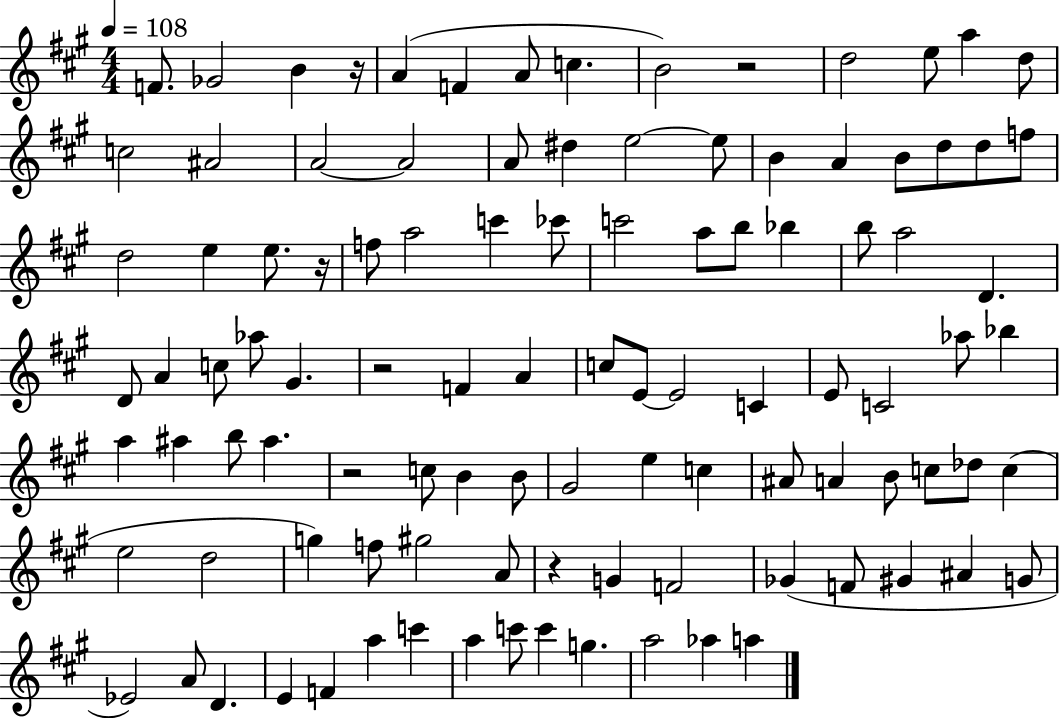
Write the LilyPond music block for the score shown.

{
  \clef treble
  \numericTimeSignature
  \time 4/4
  \key a \major
  \tempo 4 = 108
  f'8. ges'2 b'4 r16 | a'4( f'4 a'8 c''4. | b'2) r2 | d''2 e''8 a''4 d''8 | \break c''2 ais'2 | a'2~ a'2 | a'8 dis''4 e''2~ e''8 | b'4 a'4 b'8 d''8 d''8 f''8 | \break d''2 e''4 e''8. r16 | f''8 a''2 c'''4 ces'''8 | c'''2 a''8 b''8 bes''4 | b''8 a''2 d'4. | \break d'8 a'4 c''8 aes''8 gis'4. | r2 f'4 a'4 | c''8 e'8~ e'2 c'4 | e'8 c'2 aes''8 bes''4 | \break a''4 ais''4 b''8 ais''4. | r2 c''8 b'4 b'8 | gis'2 e''4 c''4 | ais'8 a'4 b'8 c''8 des''8 c''4( | \break e''2 d''2 | g''4) f''8 gis''2 a'8 | r4 g'4 f'2 | ges'4( f'8 gis'4 ais'4 g'8 | \break ees'2) a'8 d'4. | e'4 f'4 a''4 c'''4 | a''4 c'''8 c'''4 g''4. | a''2 aes''4 a''4 | \break \bar "|."
}